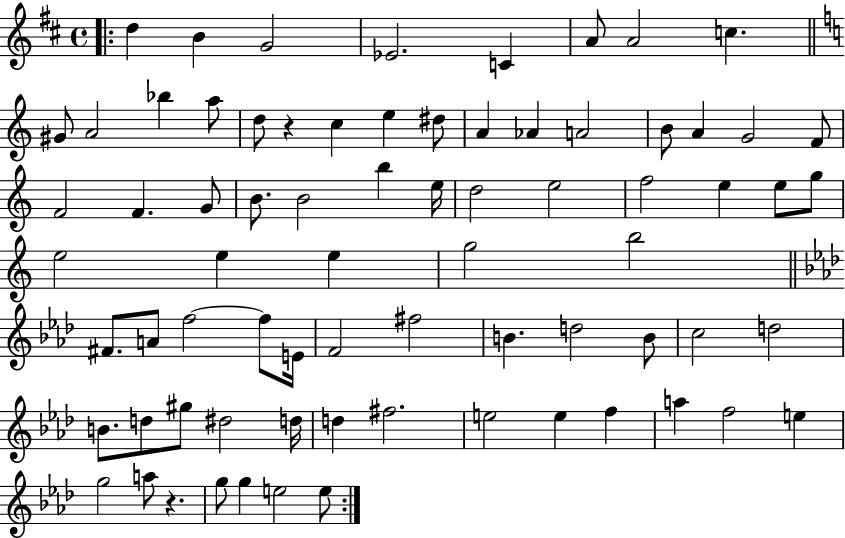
X:1
T:
M:C
L:1/8
K:D
|: d2 B2 G4 | _E6 =C2 | A A4 =c3 ||
K:Am
^G A4 _b2 a | d z2 c2 e2 ^d | A2 _A2 =A4 | B A2 G4 F |
F4 F3 G | B3/2 B4 b2 e/2 | d4 e4 | f4 e2 e g |
e4 e2 e2 | g4 b4 ||
K:Fm
^F3/2 =A =f4- =f =E/2 | F4 ^f4 | =B3 =d4 =B | c4 =d4 |
=B3/2 =d ^g ^d4 =d/2 | =d2 ^f6 | =e4 =e2 f2 | =a2 f4 =e2 |
g4 =a z3 | g g2 =e4 =e :|